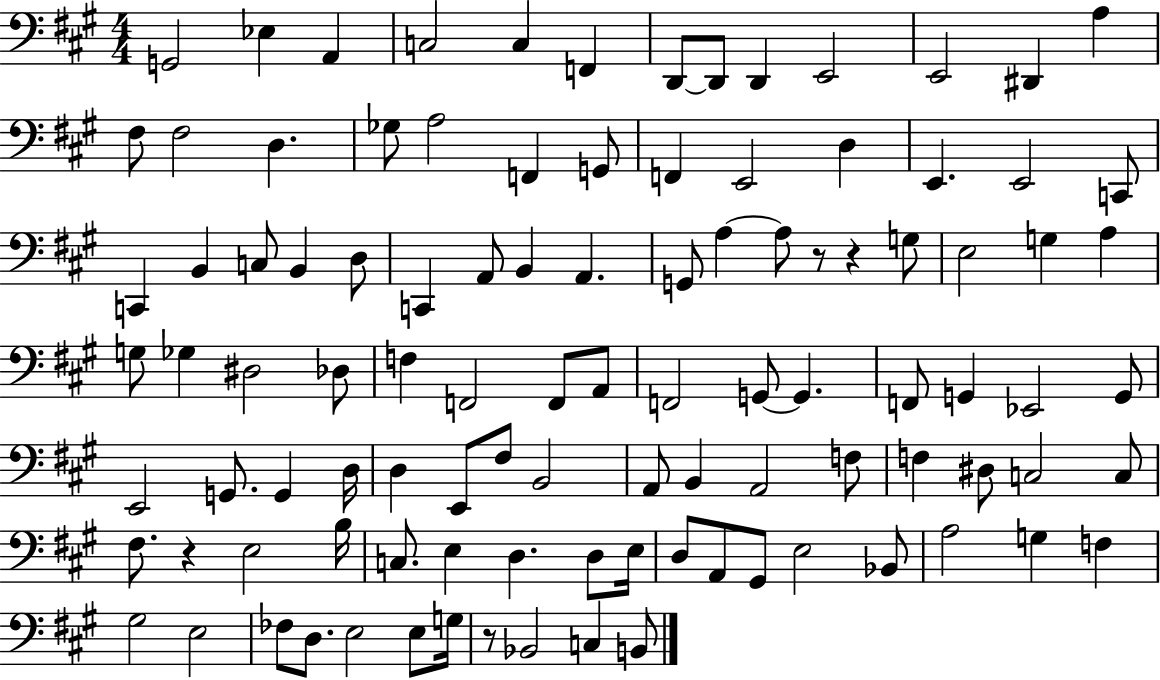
{
  \clef bass
  \numericTimeSignature
  \time 4/4
  \key a \major
  g,2 ees4 a,4 | c2 c4 f,4 | d,8~ d,8 d,4 e,2 | e,2 dis,4 a4 | \break fis8 fis2 d4. | ges8 a2 f,4 g,8 | f,4 e,2 d4 | e,4. e,2 c,8 | \break c,4 b,4 c8 b,4 d8 | c,4 a,8 b,4 a,4. | g,8 a4~ a8 r8 r4 g8 | e2 g4 a4 | \break g8 ges4 dis2 des8 | f4 f,2 f,8 a,8 | f,2 g,8~ g,4. | f,8 g,4 ees,2 g,8 | \break e,2 g,8. g,4 d16 | d4 e,8 fis8 b,2 | a,8 b,4 a,2 f8 | f4 dis8 c2 c8 | \break fis8. r4 e2 b16 | c8. e4 d4. d8 e16 | d8 a,8 gis,8 e2 bes,8 | a2 g4 f4 | \break gis2 e2 | fes8 d8. e2 e8 g16 | r8 bes,2 c4 b,8 | \bar "|."
}